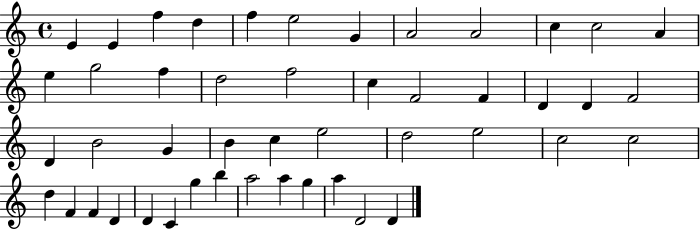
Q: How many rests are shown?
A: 0